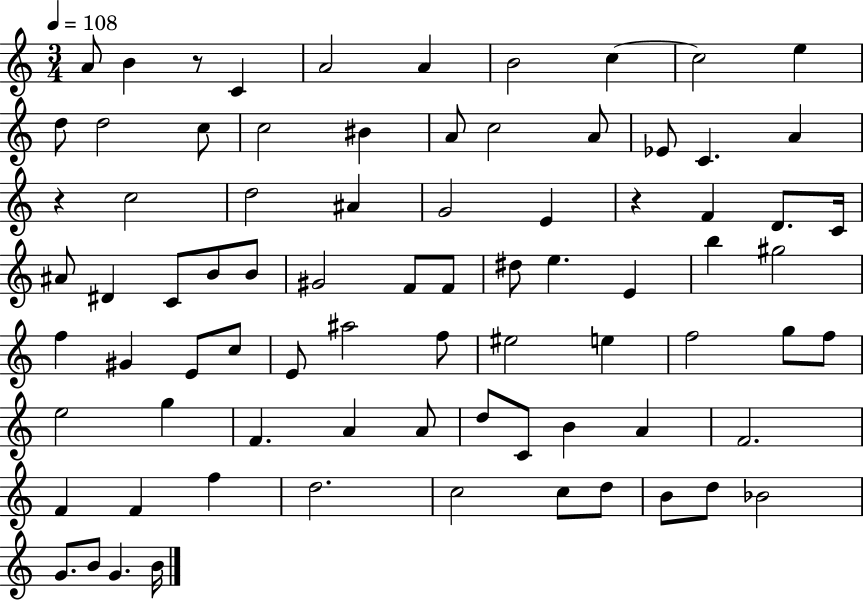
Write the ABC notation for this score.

X:1
T:
M:3/4
L:1/8
Q:1/4=108
K:C
A B2 z C2 | A4 A2 | B4 c2- | c4 e2 |
d d4 c | c4 ^B2 | A c4 A | _E C3 A2 |
z2 c4 | d4 ^A2 | G4 E2 | z2 F2 D3/2 C/2 |
^A ^D2 C B B | ^G4 F F | ^d e3 E2 | b2 ^g4 |
f2 ^G2 E c | E ^a4 f | ^e4 =e2 | f4 g f |
e4 g2 | F3 A2 A | d C B2 A2 | F6 |
F2 F2 f2 | d6 | c4 c d | B d _B4 |
G3/2 B G3 B/2 |]